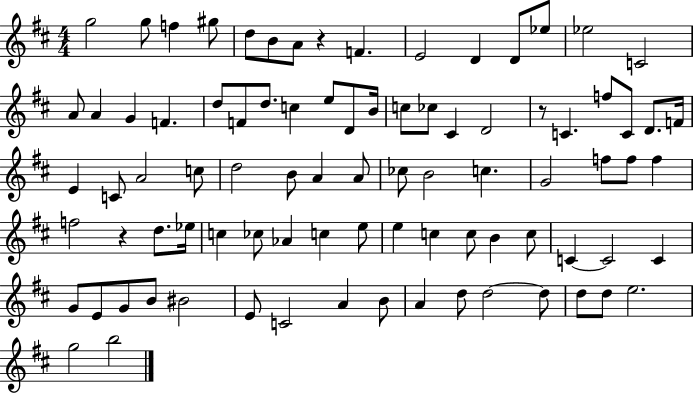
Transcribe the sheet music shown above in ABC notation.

X:1
T:
M:4/4
L:1/8
K:D
g4 g =f2 ^g | d B A z2 =F3 | E4 D2 D _e | _e4 =C4 |
A A2 G2 =F3 | d =F d3/2 =c2 e D B/2 | =c _c ^C2 D4 | z =C3 =f =C D3/2 =F/2 |
E2 =C A4 =c | d4 B A2 A | _c B4 =c3 | G4 =f =f =f2 |
=f4 z2 d3/2 _e/2 | =c2 _c _A2 =c2 e | e2 =c2 =c B2 =c | =C2- =C4 =C2 |
G E G B ^B4 | E =C4 A2 B | A2 d d4- d | d d e6 |
g4 b4 |]